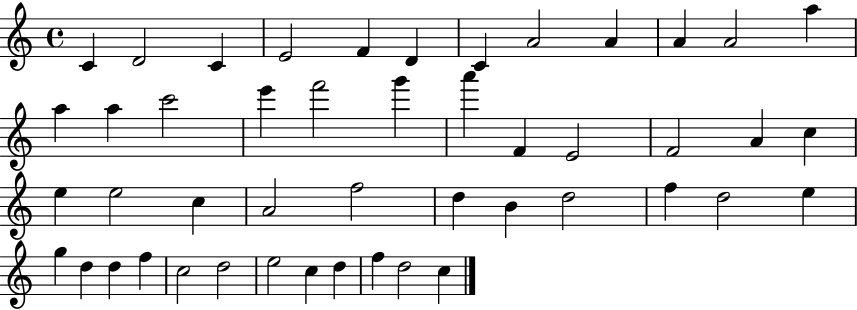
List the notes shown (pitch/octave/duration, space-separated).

C4/q D4/h C4/q E4/h F4/q D4/q C4/q A4/h A4/q A4/q A4/h A5/q A5/q A5/q C6/h E6/q F6/h G6/q A6/q F4/q E4/h F4/h A4/q C5/q E5/q E5/h C5/q A4/h F5/h D5/q B4/q D5/h F5/q D5/h E5/q G5/q D5/q D5/q F5/q C5/h D5/h E5/h C5/q D5/q F5/q D5/h C5/q